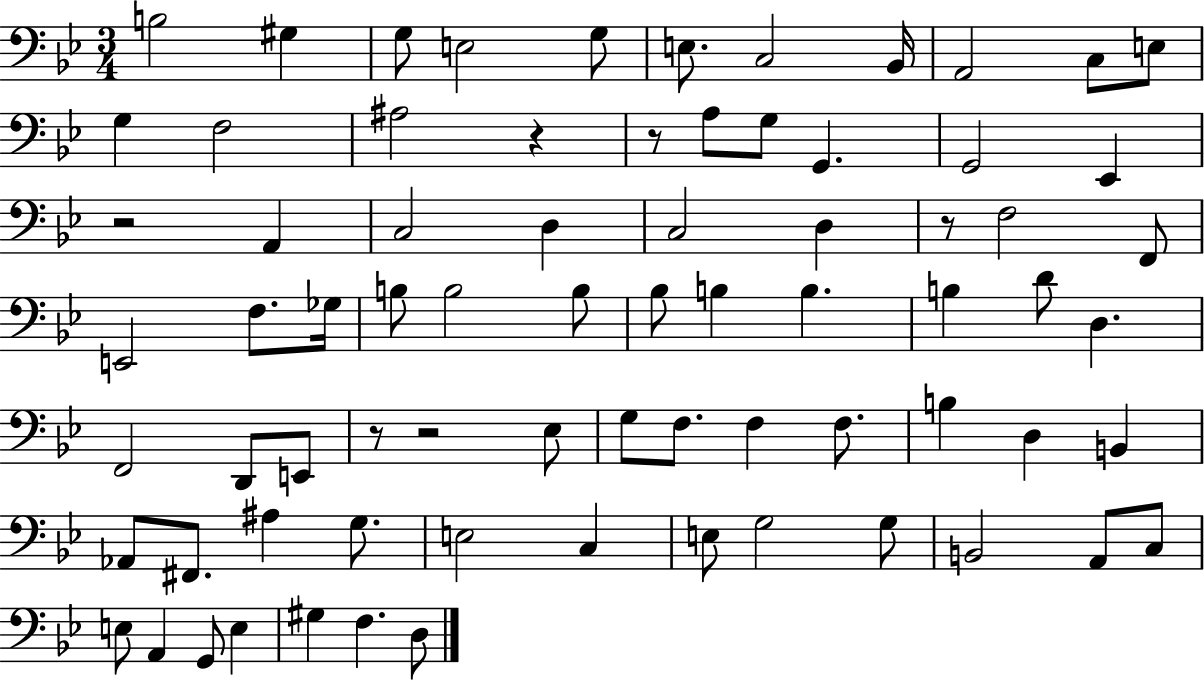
X:1
T:
M:3/4
L:1/8
K:Bb clef=bass
=B,4 ^G,2 | G, =E,4 G, | =E,3/2 C,4 B,,/2 | A,,4 C, =E, |
G,2 F,4 | ^A,4 z2 | z A, G, G,,3 | G,,4 E,,2 |
z4 A,,2 | C,4 D,2 | C,4 D,2 | z F,4 F,, |
=E,,4 F,3/2 _G,/2 | =B, =B,4 =B, | B, =B,2 =B,3 | =B,2 D D,3 |
F,,4 D,, =E,, | z z4 E, | G, F,3/2 F,2 F,3/2 | =B,2 D,2 =B,,2 |
_A,, ^F,,3/2 ^A,2 G,3/2 | =E,4 C,2 | =E, G,4 G, | =B,,4 A,, C, |
=E, A,,2 G,, =E,2 | ^G,2 F,3 D, |]